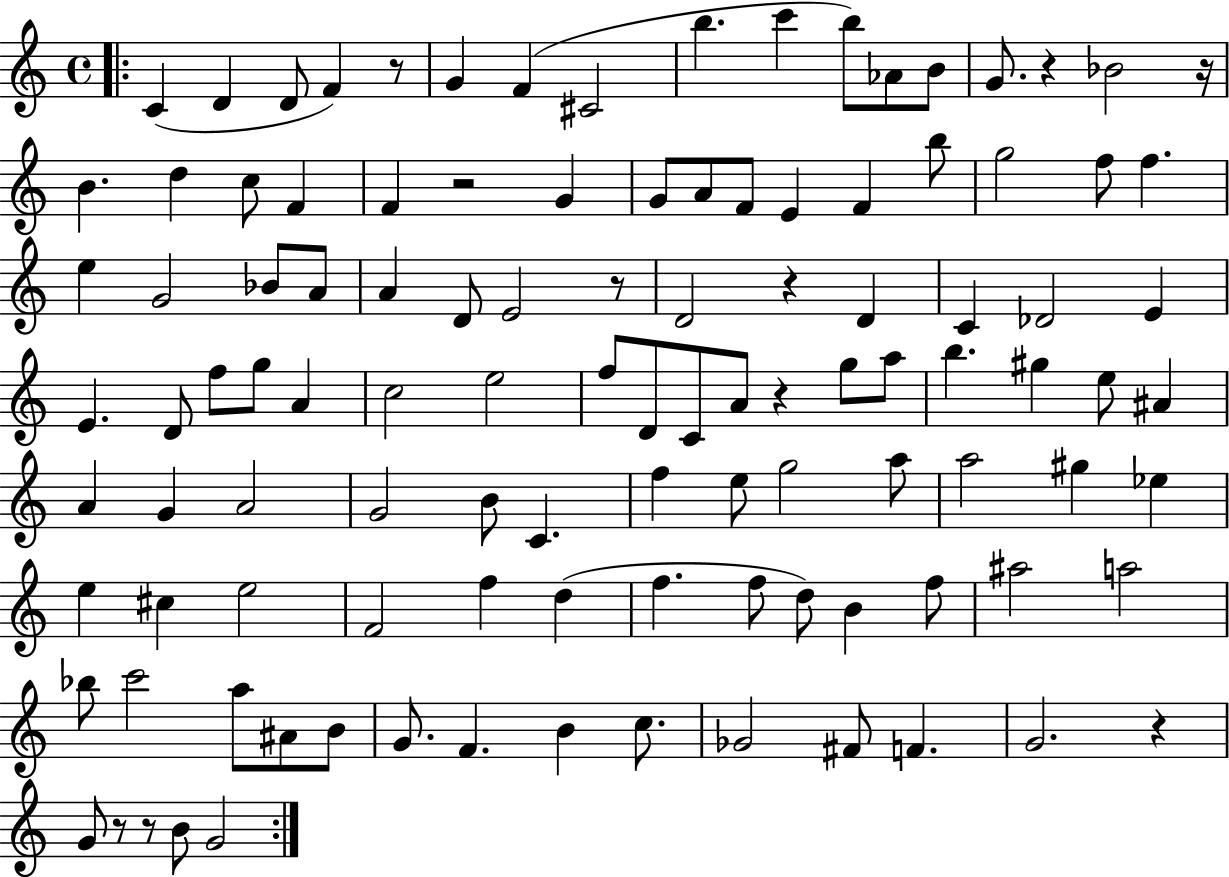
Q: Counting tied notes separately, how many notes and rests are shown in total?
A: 110